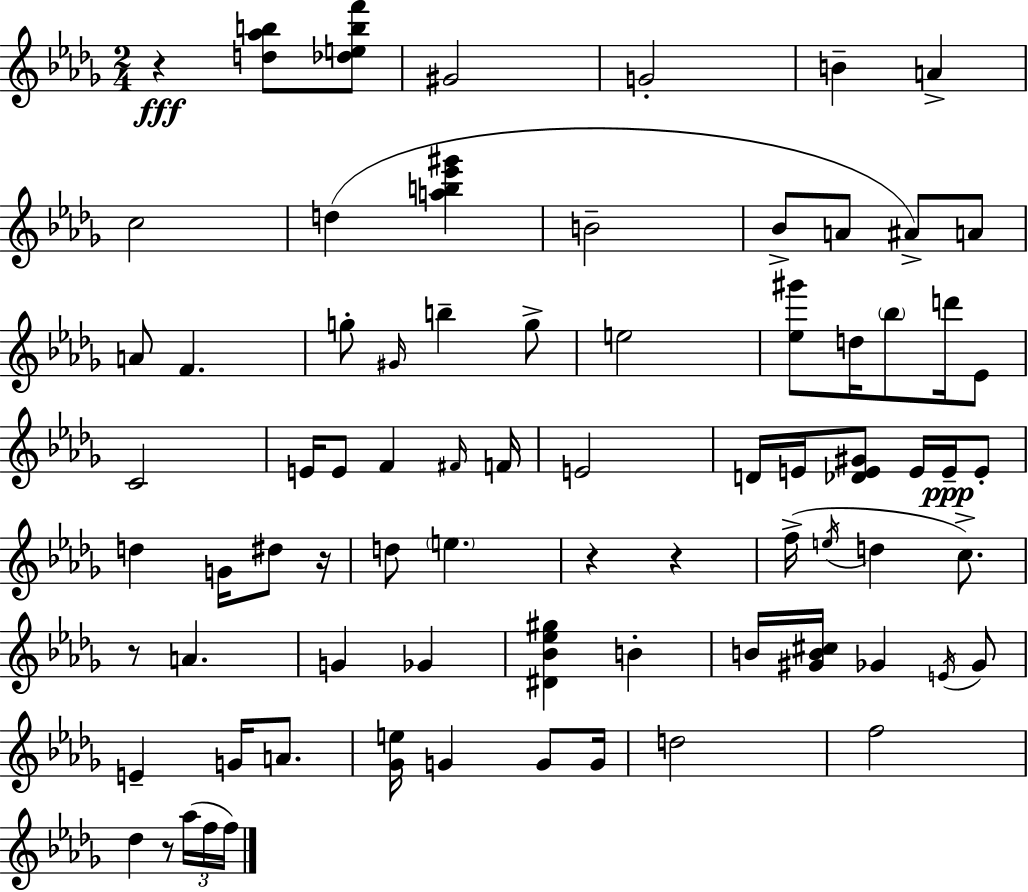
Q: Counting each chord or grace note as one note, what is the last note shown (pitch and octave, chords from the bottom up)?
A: F5